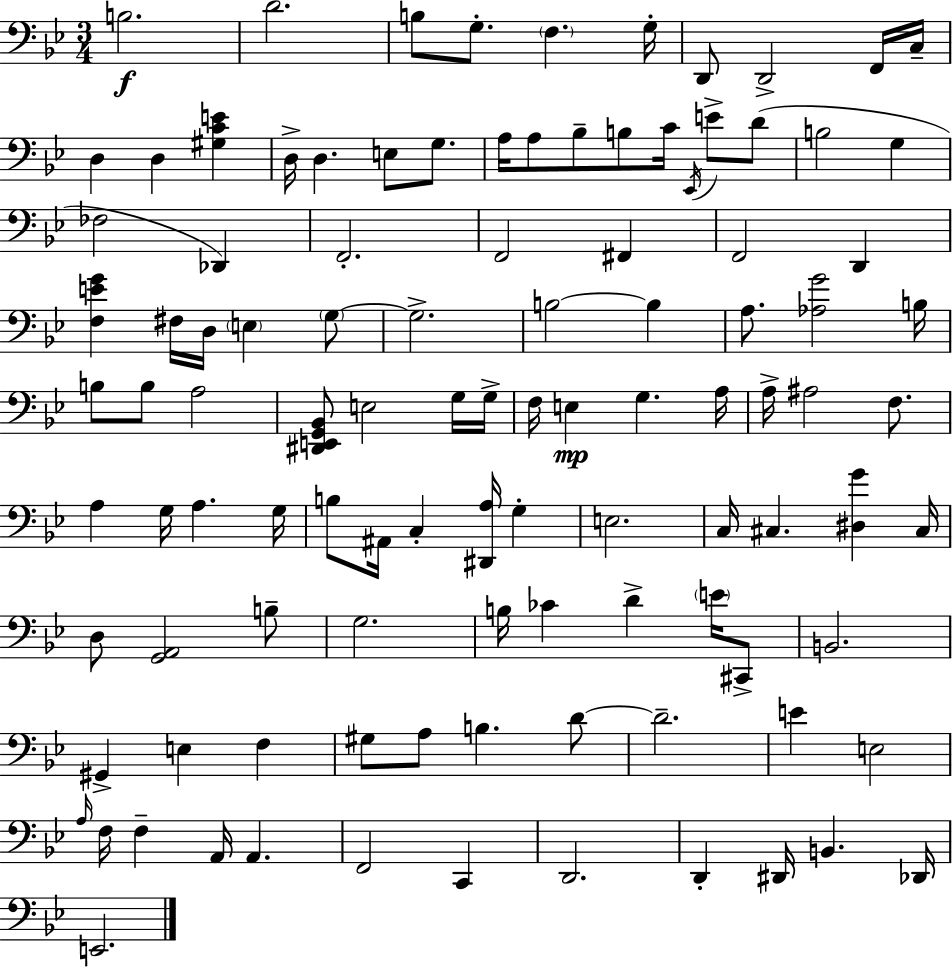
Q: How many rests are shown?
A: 0